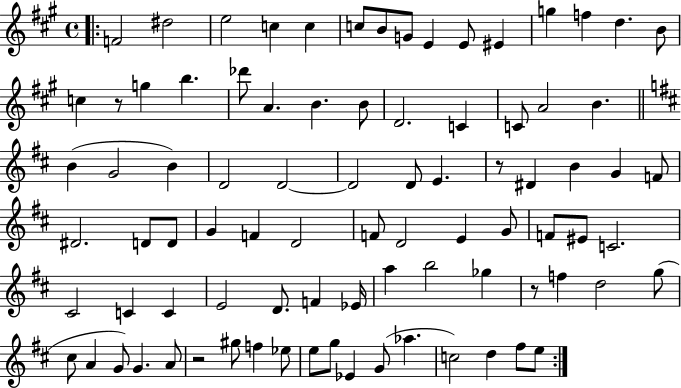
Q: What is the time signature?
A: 4/4